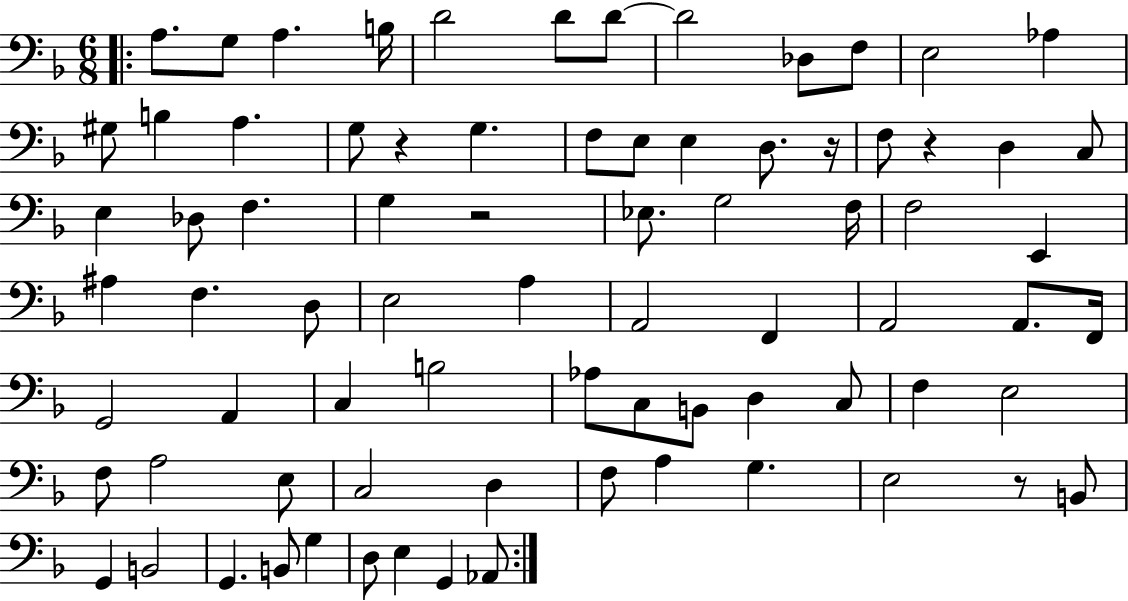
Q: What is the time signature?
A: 6/8